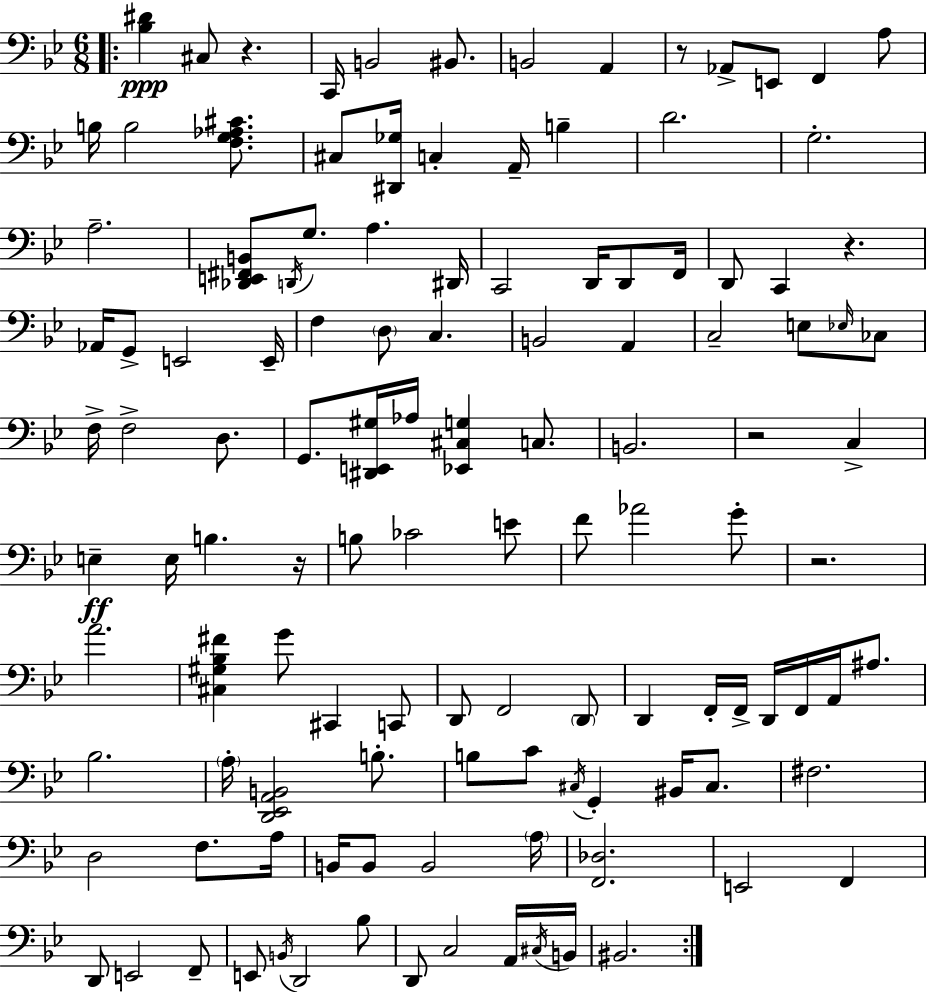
{
  \clef bass
  \numericTimeSignature
  \time 6/8
  \key bes \major
  \repeat volta 2 { \bar ".|:" <bes dis'>4\ppp cis8 r4. | c,16 b,2 bis,8. | b,2 a,4 | r8 aes,8-> e,8 f,4 a8 | \break b16 b2 <f g aes cis'>8. | cis8 <dis, ges>16 c4-. a,16-- b4-- | d'2. | g2.-. | \break a2.-- | <des, e, fis, b,>8 \acciaccatura { d,16 } g8. a4. dis,16 | c,2 d,16 d,8 f,16 | d,8 c,4 r4. | \break aes,16 g,8-> e,2 e,16-- | f4 \parenthesize d8 c4. | b,2 a,4 | c2-- e8 \grace { ees16 } ces8 | \break f16-> f2-> d8. | g,8. <dis, e, gis>16 aes16 <ees, cis g>4 c8. | b,2. | r2 c4-> | \break e4--\ff e16 b4. r16 | b8 ces'2 e'8 | f'8 aes'2 g'8-. | r2. | \break a'2. | <cis gis bes fis'>4 g'8 cis,4 c,8 | d,8 f,2 \parenthesize d,8 | d,4 f,16-. f,16-> d,16 f,16 a,16 ais8. | \break bes2. | \parenthesize a16-. <d, ees, a, b,>2 b8.-. | b8 c'8 \acciaccatura { cis16 } g,4-. bis,16 cis8. | fis2. | \break d2 f8. a16 | b,16 b,8 b,2 \parenthesize a16 | <f, des>2. | e,2 f,4 | \break d,8 e,2 f,8-- | e,8 \acciaccatura { b,16 } d,2 bes8 | d,8 c2 a,16 \acciaccatura { cis16 } b,16 | bis,2. | \break }
}